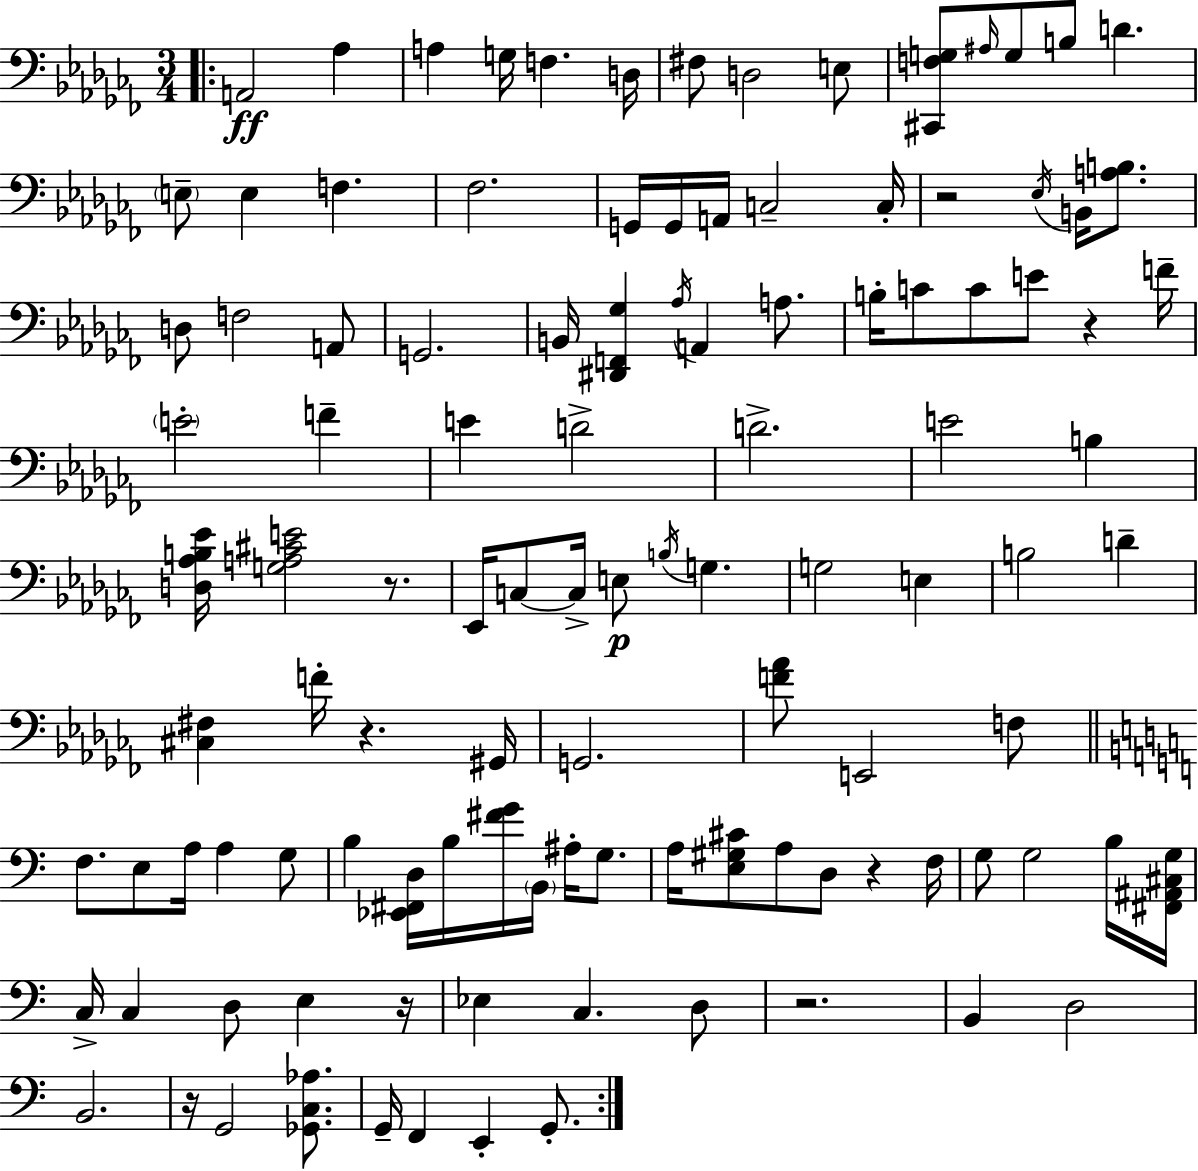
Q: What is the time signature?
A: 3/4